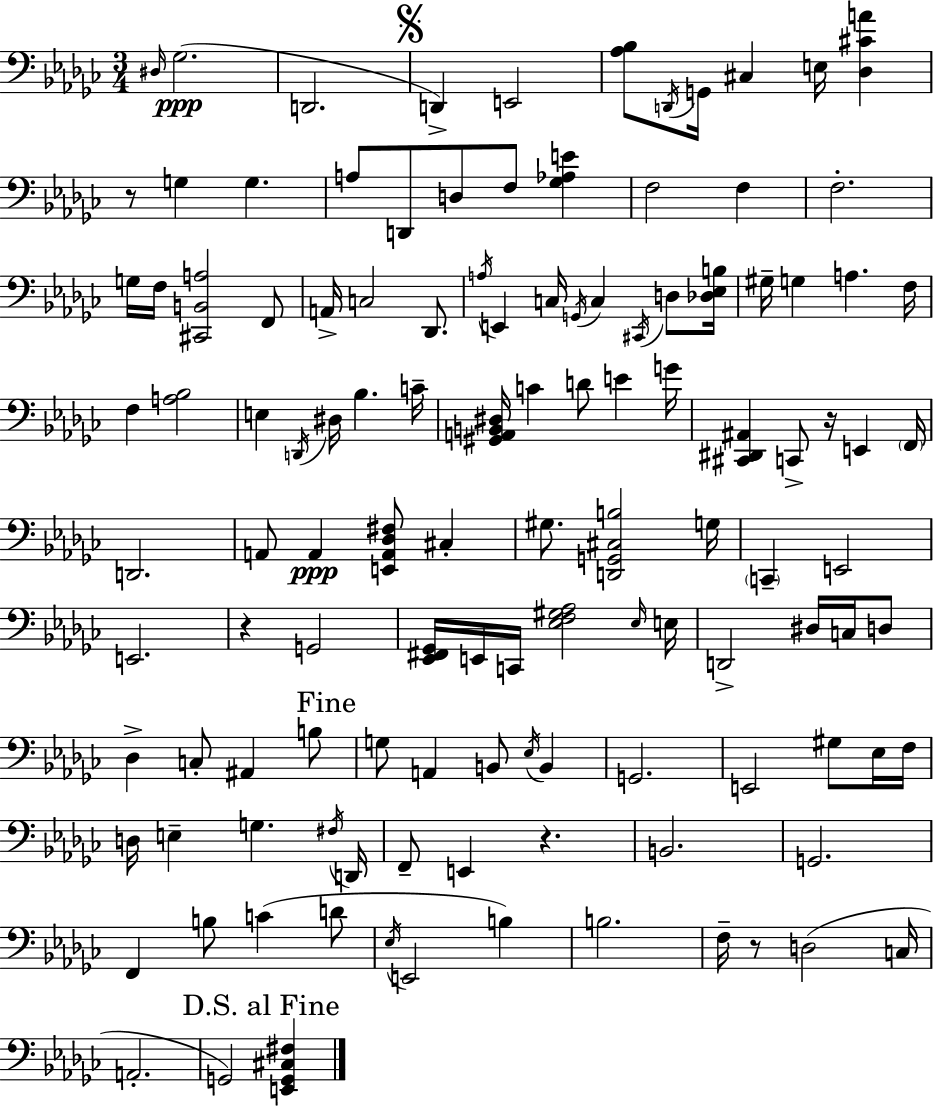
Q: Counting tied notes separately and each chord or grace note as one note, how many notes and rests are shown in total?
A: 120